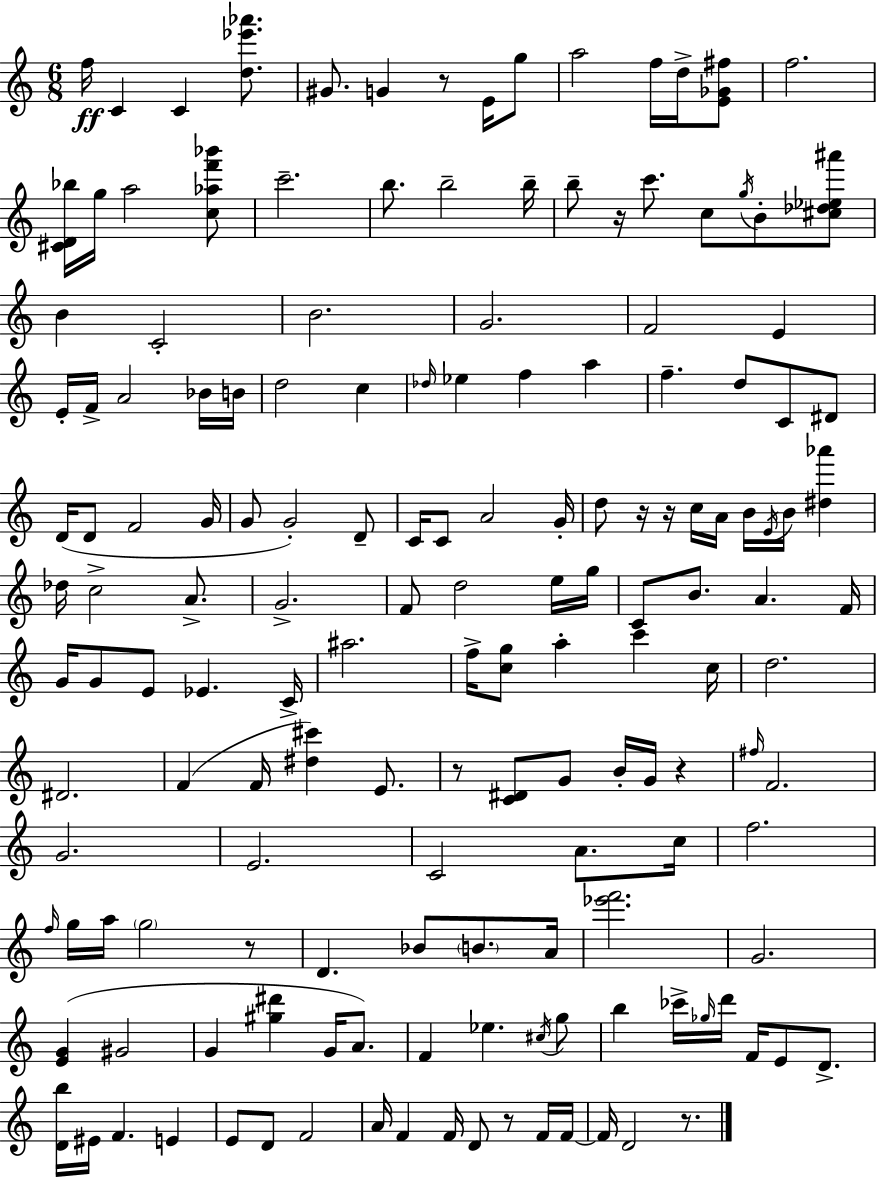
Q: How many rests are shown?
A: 9